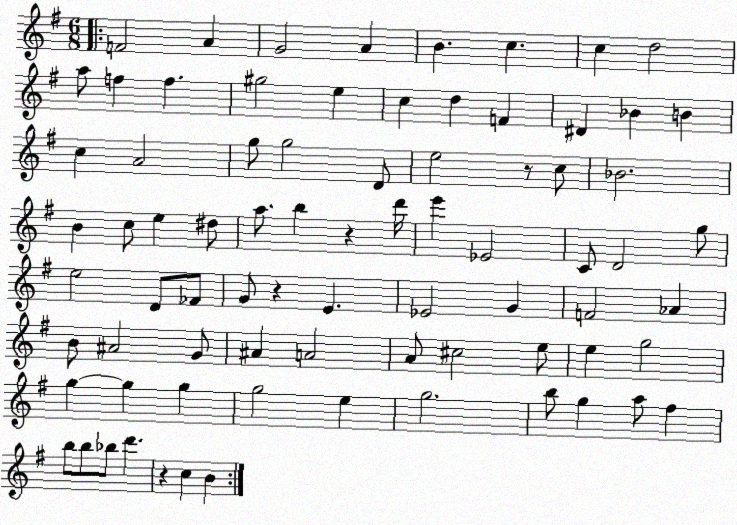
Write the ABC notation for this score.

X:1
T:
M:6/8
L:1/8
K:G
|: =F4 A2 | G4 A2 | B3 c3 | c2 d4 |
a =f2 =f3 | ^g4 e2 | c2 d2 =F2 | ^D2 _B2 =B2 |
c2 A4 | g g4 D | e4 z c | _B6 |
B2 c e2 ^d | a3/2 b2 z2 d'/2 | e'2 _E4 | C D4 g |
e4 D _F | G z2 E3 | _E4 G2 | =F4 _A2 |
B ^A4 G | ^A2 =A4 | A ^c4 e | e2 g4 |
g2- g2 g2 | g4 e2 | g6 | b g2 a f2 |
b b _b d'3 | z2 c2 B2 :|